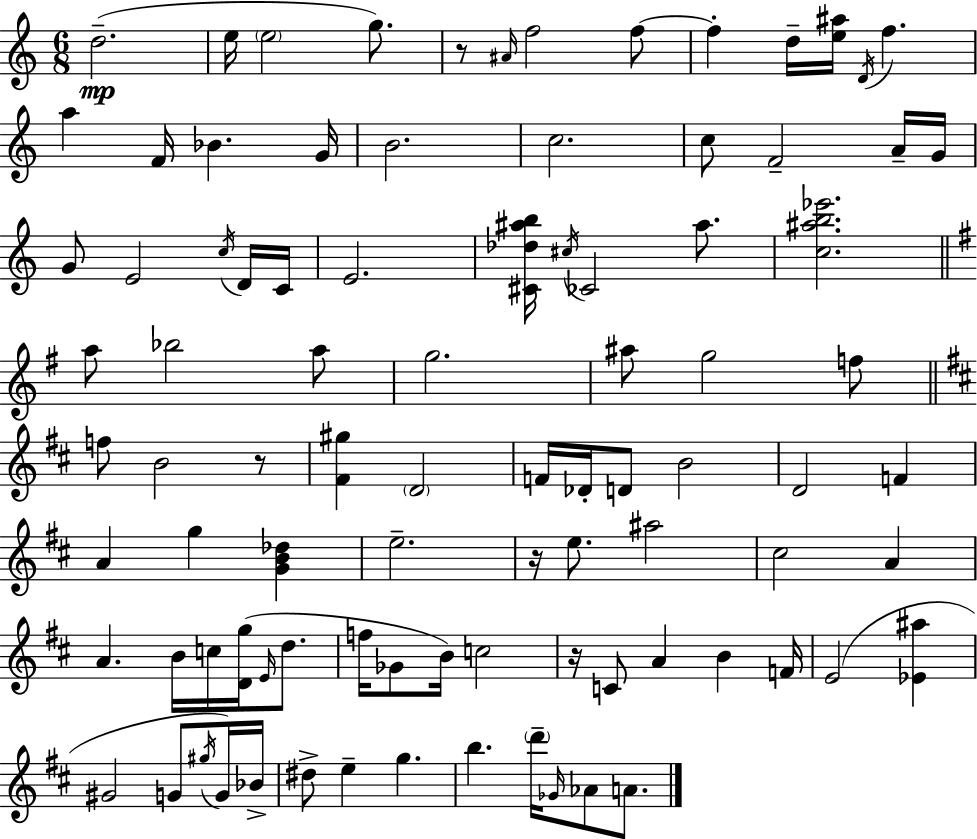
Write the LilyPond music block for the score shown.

{
  \clef treble
  \numericTimeSignature
  \time 6/8
  \key a \minor
  d''2.--(\mp | e''16 \parenthesize e''2 g''8.) | r8 \grace { ais'16 } f''2 f''8~ | f''4-. d''16-- <e'' ais''>16 \acciaccatura { d'16 } f''4. | \break a''4 f'16 bes'4. g'16 | b'2. | c''2. | c''8 f'2-- a'16-- g'16 | \break g'8 e'2 \acciaccatura { c''16 } d'16 c'16 | e'2. | <cis' des'' ais'' b''>16 \acciaccatura { cis''16 } ces'2 ais''8. | <c'' ais'' b'' ees'''>2. | \break \bar "||" \break \key g \major a''8 bes''2 a''8 | g''2. | ais''8 g''2 f''8 | \bar "||" \break \key d \major f''8 b'2 r8 | <fis' gis''>4 \parenthesize d'2 | f'16 des'16-. d'8 b'2 | d'2 f'4 | \break a'4 g''4 <g' b' des''>4 | e''2.-- | r16 e''8. ais''2 | cis''2 a'4 | \break a'4. b'16 c''16 <d' g''>16( \grace { e'16 } d''8. | f''16 ges'8 b'16) c''2 | r16 c'8 a'4 b'4 f'16 | e'2( <ees' ais''>4 | \break gis'2 g'8 \acciaccatura { gis''16 } g'16) bes'16-> | dis''8-> e''4-- g''4. | b''4. \parenthesize d'''16-- \grace { ges'16 } aes'8 a'8. | \bar "|."
}